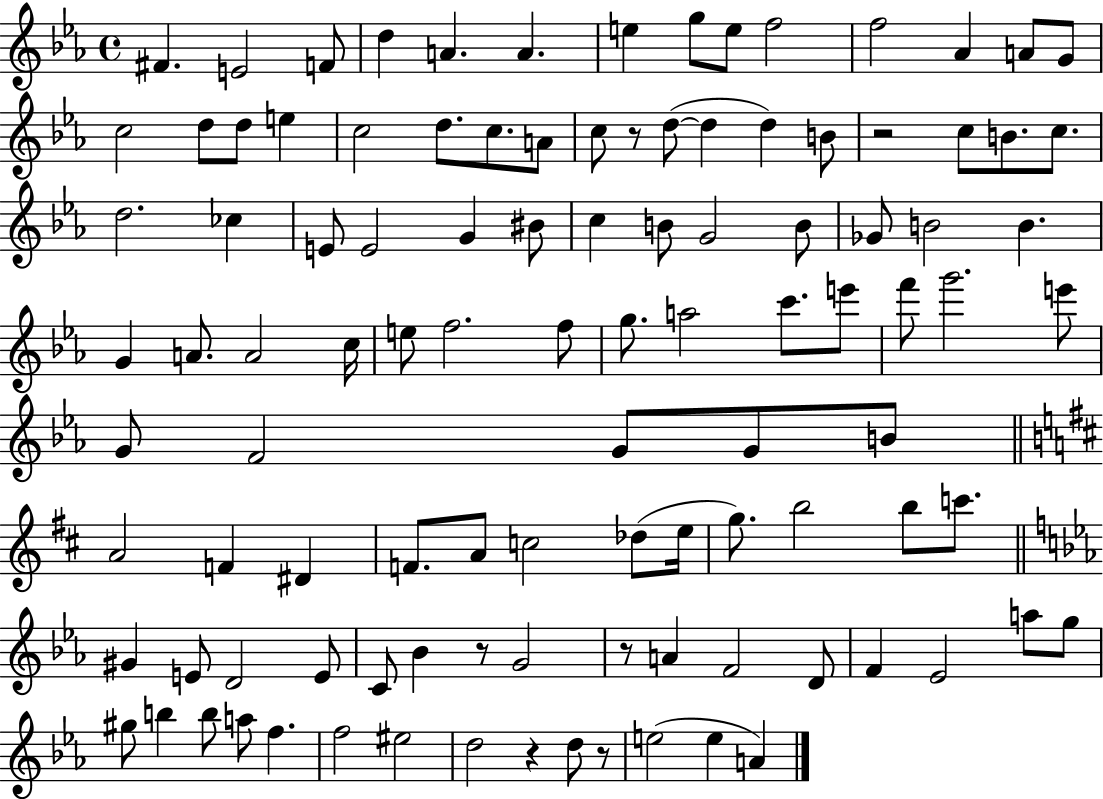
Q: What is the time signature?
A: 4/4